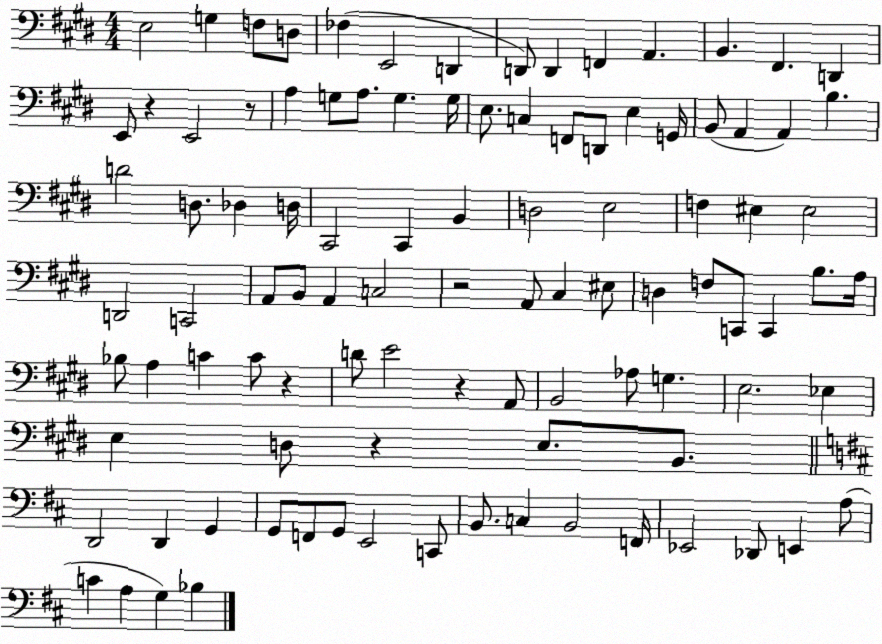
X:1
T:
M:4/4
L:1/8
K:E clef=bass
E,4 =G,2 =F, =D, | (_F,2 E,,4 =D,,2 | =D,,) =D,,2 =F,,2 A,,3 | B,,3 F,,3 =D,,2 |
E,, z2 E,,4 z | A,2 =G, A,3/2 =G,3 =G,/2 | E,3/2 =C,2 =F,, =D,, E,2 =G,,/2 | (B,, A,,2 A,,2) B,3 |
=D4 =D,3/2 _D,2 =D,/2 | C,,4 C,,2 B,,2 | =D,4 E,4 | =F,2 ^E,2 ^E,4 |
=D,,4 =C,,4 | A,, B,, A,,2 =C,4 | z4 A,, C,2 ^E, | =D,2 =F, =C,, =C,,2 B,3/2 A,/2 |
_B, A,2 =C2 =C z2 | =D E4 z2 A,, | B,,4 _A, =G,3 | E,6 _E,2 |
E,2 =D, z2 E,3/2 B,,3/2 ||
K:D clef=bass
D,,4 D,,2 G,,2 | G,, =F,, G,, E,,4 =C,, | B,,3/2 =C,2 B,,4 =F,,/2 | _E,,4 _D,, =E,,2 (A, |
=C2 A,2 G,2) _B,2 |]